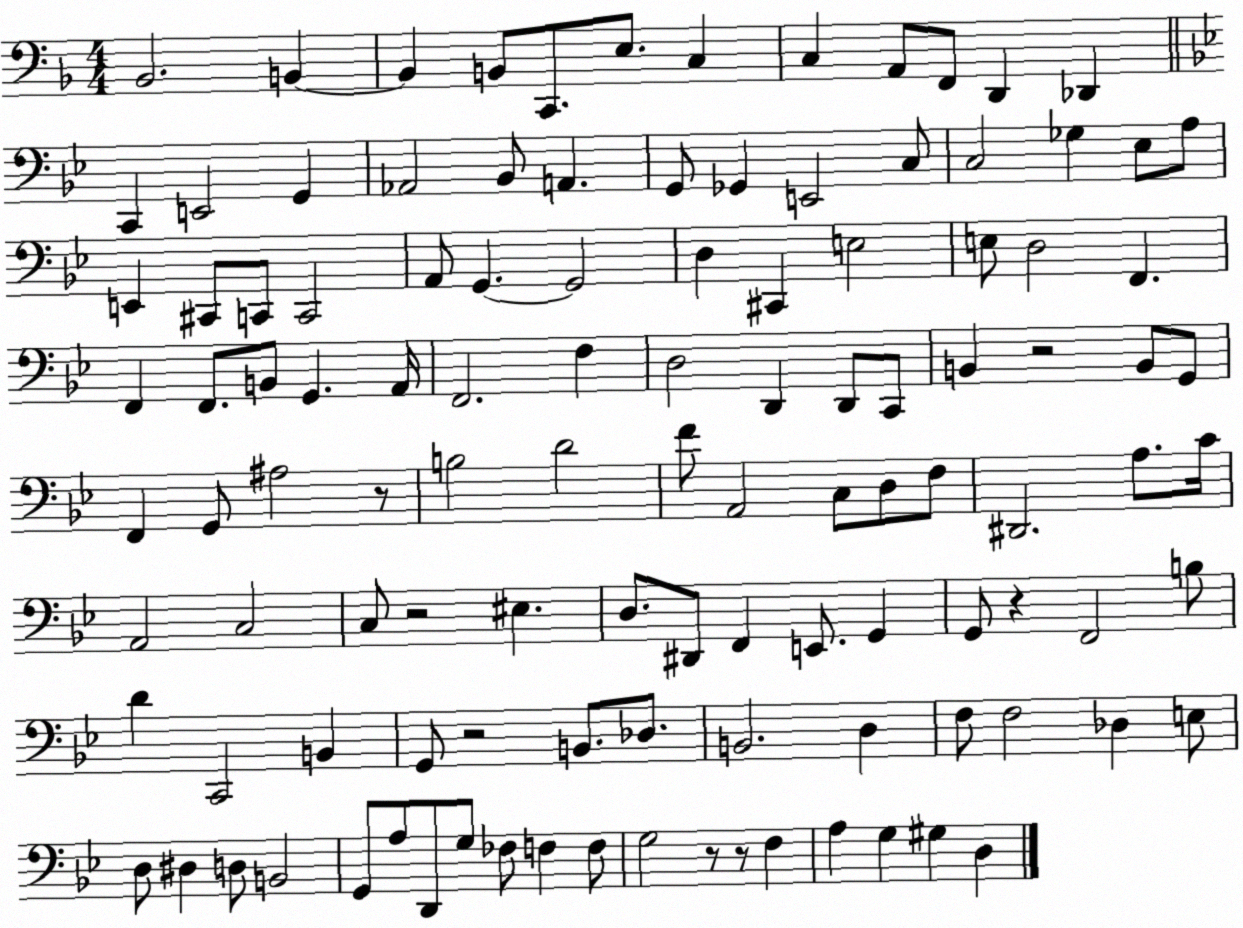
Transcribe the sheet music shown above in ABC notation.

X:1
T:
M:4/4
L:1/8
K:F clef=bass
B,,6 =B,,2- | =B,,2 =B,, C,,3/2 E,3/2 C,2 | C,2 A,, F,, D,,2 _D,,2 ||
K:Bb clef=bass
C,,2 =E,,4 G,,2 | _A,,4 B,, =A,,3 | G,, _G,,2 =E,,4 C, | C,4 _G,2 E, A, |
=E,,2 ^C,, =C,, =C,,4 | A,, G,,3- G,,4 | D,2 ^C,,2 =E,4 | =E, D,4 F,,3 |
F,,2 F,,3/2 =B,, G,,3 A,,/2 | F,,6 F,2 | D,4 D,,2 D,, C,, | =B,,2 z4 =B,, G,, |
F,,2 G,, ^A,4 z | =B,4 D4 | F A,,4 C, D, F, | ^D,,6 A,3/2 C/2 |
A,,4 C,4 | C, z4 ^E,3 | D,3/2 ^D,, F,,2 =E,,3/2 G,,2 | G,, z2 F,,4 =B, |
D2 C,,4 =B,,2 | G,, z4 =B,,3/2 _D,3/2 | =B,,6 D,2 | F, F,4 _D,2 =E, |
D, ^D,2 =D, =B,,4 | G,, A, D,, G, _F, =F,2 =F, | G,4 z z F,2 | A,2 G,2 ^G,2 D,2 |]